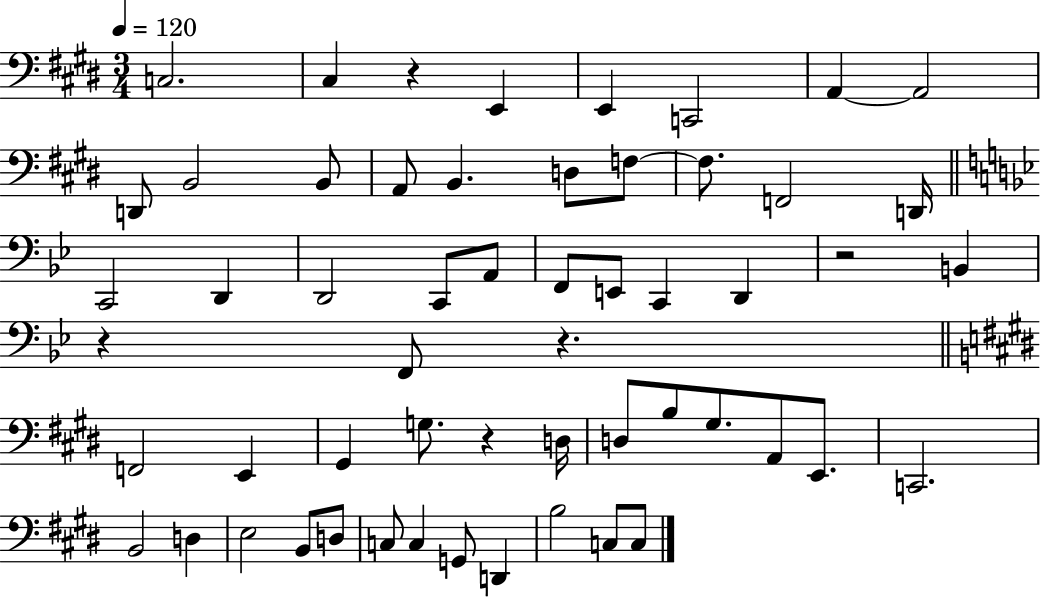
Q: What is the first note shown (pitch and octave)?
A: C3